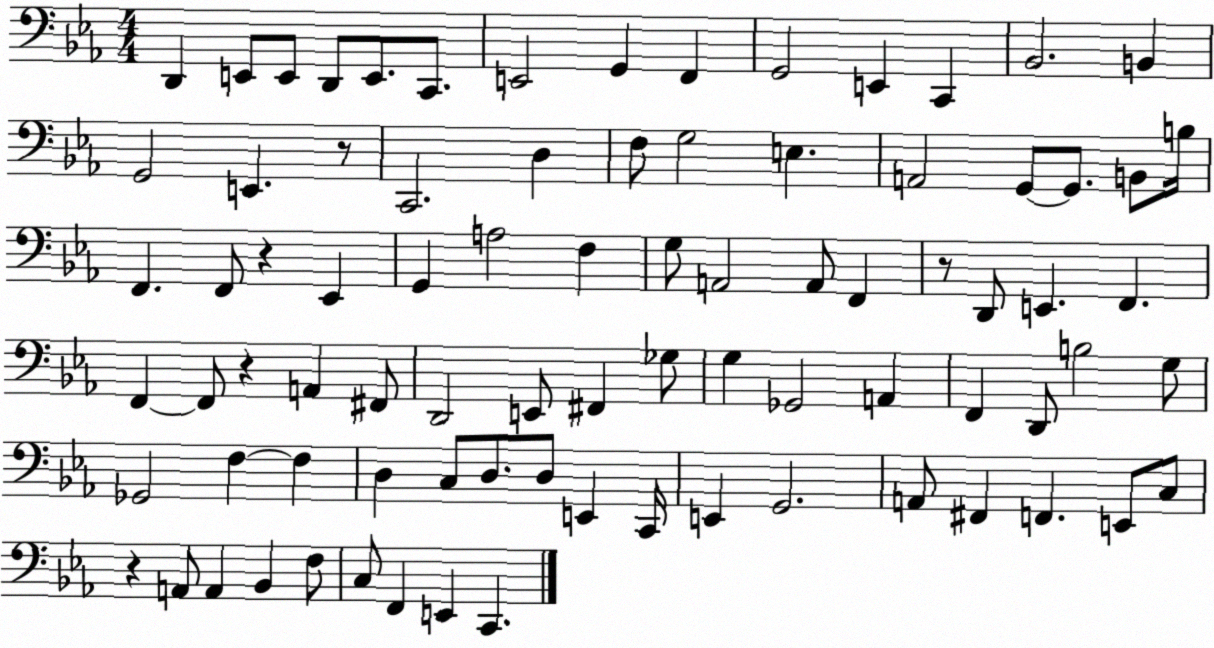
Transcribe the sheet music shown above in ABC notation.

X:1
T:
M:4/4
L:1/8
K:Eb clef=bass
D,,2 =E,, =E,, D,, =E,,3/2 C,,3/2 | =E,,4 G,,2 F,,2 | G,,4 =E,,2 C,,2 | B,,6 =B,,2 |
G,,4 =E,,3 z | C,,6 D,2 | F, G,4 =E,3 | =A,,4 G,,- G,,3/2 =B,, =B,/2 |
F,,3 F,, z2 E,,2 | G,,2 =A,4 F,2 | G, =A,,4 =A,, F,,2 | z D,, =E,,3 F,,3 |
F,,2- F,, z2 =A,,2 ^F,, | D,,4 =E,, ^F,,2 _G, | G,2 _G,,4 =A,,2 | F,,2 D,, =B,4 G, |
_G,,4 F,2- F,2 | D,2 C, D,3/2 D, =E,,2 C,,/2 | =E,,2 G,,6 | =A,, ^F,,2 =F,,3 =E,, C, |
z2 =A,, =A,,2 B,,2 F, | C, F,,2 =E,,2 C,,3 |]